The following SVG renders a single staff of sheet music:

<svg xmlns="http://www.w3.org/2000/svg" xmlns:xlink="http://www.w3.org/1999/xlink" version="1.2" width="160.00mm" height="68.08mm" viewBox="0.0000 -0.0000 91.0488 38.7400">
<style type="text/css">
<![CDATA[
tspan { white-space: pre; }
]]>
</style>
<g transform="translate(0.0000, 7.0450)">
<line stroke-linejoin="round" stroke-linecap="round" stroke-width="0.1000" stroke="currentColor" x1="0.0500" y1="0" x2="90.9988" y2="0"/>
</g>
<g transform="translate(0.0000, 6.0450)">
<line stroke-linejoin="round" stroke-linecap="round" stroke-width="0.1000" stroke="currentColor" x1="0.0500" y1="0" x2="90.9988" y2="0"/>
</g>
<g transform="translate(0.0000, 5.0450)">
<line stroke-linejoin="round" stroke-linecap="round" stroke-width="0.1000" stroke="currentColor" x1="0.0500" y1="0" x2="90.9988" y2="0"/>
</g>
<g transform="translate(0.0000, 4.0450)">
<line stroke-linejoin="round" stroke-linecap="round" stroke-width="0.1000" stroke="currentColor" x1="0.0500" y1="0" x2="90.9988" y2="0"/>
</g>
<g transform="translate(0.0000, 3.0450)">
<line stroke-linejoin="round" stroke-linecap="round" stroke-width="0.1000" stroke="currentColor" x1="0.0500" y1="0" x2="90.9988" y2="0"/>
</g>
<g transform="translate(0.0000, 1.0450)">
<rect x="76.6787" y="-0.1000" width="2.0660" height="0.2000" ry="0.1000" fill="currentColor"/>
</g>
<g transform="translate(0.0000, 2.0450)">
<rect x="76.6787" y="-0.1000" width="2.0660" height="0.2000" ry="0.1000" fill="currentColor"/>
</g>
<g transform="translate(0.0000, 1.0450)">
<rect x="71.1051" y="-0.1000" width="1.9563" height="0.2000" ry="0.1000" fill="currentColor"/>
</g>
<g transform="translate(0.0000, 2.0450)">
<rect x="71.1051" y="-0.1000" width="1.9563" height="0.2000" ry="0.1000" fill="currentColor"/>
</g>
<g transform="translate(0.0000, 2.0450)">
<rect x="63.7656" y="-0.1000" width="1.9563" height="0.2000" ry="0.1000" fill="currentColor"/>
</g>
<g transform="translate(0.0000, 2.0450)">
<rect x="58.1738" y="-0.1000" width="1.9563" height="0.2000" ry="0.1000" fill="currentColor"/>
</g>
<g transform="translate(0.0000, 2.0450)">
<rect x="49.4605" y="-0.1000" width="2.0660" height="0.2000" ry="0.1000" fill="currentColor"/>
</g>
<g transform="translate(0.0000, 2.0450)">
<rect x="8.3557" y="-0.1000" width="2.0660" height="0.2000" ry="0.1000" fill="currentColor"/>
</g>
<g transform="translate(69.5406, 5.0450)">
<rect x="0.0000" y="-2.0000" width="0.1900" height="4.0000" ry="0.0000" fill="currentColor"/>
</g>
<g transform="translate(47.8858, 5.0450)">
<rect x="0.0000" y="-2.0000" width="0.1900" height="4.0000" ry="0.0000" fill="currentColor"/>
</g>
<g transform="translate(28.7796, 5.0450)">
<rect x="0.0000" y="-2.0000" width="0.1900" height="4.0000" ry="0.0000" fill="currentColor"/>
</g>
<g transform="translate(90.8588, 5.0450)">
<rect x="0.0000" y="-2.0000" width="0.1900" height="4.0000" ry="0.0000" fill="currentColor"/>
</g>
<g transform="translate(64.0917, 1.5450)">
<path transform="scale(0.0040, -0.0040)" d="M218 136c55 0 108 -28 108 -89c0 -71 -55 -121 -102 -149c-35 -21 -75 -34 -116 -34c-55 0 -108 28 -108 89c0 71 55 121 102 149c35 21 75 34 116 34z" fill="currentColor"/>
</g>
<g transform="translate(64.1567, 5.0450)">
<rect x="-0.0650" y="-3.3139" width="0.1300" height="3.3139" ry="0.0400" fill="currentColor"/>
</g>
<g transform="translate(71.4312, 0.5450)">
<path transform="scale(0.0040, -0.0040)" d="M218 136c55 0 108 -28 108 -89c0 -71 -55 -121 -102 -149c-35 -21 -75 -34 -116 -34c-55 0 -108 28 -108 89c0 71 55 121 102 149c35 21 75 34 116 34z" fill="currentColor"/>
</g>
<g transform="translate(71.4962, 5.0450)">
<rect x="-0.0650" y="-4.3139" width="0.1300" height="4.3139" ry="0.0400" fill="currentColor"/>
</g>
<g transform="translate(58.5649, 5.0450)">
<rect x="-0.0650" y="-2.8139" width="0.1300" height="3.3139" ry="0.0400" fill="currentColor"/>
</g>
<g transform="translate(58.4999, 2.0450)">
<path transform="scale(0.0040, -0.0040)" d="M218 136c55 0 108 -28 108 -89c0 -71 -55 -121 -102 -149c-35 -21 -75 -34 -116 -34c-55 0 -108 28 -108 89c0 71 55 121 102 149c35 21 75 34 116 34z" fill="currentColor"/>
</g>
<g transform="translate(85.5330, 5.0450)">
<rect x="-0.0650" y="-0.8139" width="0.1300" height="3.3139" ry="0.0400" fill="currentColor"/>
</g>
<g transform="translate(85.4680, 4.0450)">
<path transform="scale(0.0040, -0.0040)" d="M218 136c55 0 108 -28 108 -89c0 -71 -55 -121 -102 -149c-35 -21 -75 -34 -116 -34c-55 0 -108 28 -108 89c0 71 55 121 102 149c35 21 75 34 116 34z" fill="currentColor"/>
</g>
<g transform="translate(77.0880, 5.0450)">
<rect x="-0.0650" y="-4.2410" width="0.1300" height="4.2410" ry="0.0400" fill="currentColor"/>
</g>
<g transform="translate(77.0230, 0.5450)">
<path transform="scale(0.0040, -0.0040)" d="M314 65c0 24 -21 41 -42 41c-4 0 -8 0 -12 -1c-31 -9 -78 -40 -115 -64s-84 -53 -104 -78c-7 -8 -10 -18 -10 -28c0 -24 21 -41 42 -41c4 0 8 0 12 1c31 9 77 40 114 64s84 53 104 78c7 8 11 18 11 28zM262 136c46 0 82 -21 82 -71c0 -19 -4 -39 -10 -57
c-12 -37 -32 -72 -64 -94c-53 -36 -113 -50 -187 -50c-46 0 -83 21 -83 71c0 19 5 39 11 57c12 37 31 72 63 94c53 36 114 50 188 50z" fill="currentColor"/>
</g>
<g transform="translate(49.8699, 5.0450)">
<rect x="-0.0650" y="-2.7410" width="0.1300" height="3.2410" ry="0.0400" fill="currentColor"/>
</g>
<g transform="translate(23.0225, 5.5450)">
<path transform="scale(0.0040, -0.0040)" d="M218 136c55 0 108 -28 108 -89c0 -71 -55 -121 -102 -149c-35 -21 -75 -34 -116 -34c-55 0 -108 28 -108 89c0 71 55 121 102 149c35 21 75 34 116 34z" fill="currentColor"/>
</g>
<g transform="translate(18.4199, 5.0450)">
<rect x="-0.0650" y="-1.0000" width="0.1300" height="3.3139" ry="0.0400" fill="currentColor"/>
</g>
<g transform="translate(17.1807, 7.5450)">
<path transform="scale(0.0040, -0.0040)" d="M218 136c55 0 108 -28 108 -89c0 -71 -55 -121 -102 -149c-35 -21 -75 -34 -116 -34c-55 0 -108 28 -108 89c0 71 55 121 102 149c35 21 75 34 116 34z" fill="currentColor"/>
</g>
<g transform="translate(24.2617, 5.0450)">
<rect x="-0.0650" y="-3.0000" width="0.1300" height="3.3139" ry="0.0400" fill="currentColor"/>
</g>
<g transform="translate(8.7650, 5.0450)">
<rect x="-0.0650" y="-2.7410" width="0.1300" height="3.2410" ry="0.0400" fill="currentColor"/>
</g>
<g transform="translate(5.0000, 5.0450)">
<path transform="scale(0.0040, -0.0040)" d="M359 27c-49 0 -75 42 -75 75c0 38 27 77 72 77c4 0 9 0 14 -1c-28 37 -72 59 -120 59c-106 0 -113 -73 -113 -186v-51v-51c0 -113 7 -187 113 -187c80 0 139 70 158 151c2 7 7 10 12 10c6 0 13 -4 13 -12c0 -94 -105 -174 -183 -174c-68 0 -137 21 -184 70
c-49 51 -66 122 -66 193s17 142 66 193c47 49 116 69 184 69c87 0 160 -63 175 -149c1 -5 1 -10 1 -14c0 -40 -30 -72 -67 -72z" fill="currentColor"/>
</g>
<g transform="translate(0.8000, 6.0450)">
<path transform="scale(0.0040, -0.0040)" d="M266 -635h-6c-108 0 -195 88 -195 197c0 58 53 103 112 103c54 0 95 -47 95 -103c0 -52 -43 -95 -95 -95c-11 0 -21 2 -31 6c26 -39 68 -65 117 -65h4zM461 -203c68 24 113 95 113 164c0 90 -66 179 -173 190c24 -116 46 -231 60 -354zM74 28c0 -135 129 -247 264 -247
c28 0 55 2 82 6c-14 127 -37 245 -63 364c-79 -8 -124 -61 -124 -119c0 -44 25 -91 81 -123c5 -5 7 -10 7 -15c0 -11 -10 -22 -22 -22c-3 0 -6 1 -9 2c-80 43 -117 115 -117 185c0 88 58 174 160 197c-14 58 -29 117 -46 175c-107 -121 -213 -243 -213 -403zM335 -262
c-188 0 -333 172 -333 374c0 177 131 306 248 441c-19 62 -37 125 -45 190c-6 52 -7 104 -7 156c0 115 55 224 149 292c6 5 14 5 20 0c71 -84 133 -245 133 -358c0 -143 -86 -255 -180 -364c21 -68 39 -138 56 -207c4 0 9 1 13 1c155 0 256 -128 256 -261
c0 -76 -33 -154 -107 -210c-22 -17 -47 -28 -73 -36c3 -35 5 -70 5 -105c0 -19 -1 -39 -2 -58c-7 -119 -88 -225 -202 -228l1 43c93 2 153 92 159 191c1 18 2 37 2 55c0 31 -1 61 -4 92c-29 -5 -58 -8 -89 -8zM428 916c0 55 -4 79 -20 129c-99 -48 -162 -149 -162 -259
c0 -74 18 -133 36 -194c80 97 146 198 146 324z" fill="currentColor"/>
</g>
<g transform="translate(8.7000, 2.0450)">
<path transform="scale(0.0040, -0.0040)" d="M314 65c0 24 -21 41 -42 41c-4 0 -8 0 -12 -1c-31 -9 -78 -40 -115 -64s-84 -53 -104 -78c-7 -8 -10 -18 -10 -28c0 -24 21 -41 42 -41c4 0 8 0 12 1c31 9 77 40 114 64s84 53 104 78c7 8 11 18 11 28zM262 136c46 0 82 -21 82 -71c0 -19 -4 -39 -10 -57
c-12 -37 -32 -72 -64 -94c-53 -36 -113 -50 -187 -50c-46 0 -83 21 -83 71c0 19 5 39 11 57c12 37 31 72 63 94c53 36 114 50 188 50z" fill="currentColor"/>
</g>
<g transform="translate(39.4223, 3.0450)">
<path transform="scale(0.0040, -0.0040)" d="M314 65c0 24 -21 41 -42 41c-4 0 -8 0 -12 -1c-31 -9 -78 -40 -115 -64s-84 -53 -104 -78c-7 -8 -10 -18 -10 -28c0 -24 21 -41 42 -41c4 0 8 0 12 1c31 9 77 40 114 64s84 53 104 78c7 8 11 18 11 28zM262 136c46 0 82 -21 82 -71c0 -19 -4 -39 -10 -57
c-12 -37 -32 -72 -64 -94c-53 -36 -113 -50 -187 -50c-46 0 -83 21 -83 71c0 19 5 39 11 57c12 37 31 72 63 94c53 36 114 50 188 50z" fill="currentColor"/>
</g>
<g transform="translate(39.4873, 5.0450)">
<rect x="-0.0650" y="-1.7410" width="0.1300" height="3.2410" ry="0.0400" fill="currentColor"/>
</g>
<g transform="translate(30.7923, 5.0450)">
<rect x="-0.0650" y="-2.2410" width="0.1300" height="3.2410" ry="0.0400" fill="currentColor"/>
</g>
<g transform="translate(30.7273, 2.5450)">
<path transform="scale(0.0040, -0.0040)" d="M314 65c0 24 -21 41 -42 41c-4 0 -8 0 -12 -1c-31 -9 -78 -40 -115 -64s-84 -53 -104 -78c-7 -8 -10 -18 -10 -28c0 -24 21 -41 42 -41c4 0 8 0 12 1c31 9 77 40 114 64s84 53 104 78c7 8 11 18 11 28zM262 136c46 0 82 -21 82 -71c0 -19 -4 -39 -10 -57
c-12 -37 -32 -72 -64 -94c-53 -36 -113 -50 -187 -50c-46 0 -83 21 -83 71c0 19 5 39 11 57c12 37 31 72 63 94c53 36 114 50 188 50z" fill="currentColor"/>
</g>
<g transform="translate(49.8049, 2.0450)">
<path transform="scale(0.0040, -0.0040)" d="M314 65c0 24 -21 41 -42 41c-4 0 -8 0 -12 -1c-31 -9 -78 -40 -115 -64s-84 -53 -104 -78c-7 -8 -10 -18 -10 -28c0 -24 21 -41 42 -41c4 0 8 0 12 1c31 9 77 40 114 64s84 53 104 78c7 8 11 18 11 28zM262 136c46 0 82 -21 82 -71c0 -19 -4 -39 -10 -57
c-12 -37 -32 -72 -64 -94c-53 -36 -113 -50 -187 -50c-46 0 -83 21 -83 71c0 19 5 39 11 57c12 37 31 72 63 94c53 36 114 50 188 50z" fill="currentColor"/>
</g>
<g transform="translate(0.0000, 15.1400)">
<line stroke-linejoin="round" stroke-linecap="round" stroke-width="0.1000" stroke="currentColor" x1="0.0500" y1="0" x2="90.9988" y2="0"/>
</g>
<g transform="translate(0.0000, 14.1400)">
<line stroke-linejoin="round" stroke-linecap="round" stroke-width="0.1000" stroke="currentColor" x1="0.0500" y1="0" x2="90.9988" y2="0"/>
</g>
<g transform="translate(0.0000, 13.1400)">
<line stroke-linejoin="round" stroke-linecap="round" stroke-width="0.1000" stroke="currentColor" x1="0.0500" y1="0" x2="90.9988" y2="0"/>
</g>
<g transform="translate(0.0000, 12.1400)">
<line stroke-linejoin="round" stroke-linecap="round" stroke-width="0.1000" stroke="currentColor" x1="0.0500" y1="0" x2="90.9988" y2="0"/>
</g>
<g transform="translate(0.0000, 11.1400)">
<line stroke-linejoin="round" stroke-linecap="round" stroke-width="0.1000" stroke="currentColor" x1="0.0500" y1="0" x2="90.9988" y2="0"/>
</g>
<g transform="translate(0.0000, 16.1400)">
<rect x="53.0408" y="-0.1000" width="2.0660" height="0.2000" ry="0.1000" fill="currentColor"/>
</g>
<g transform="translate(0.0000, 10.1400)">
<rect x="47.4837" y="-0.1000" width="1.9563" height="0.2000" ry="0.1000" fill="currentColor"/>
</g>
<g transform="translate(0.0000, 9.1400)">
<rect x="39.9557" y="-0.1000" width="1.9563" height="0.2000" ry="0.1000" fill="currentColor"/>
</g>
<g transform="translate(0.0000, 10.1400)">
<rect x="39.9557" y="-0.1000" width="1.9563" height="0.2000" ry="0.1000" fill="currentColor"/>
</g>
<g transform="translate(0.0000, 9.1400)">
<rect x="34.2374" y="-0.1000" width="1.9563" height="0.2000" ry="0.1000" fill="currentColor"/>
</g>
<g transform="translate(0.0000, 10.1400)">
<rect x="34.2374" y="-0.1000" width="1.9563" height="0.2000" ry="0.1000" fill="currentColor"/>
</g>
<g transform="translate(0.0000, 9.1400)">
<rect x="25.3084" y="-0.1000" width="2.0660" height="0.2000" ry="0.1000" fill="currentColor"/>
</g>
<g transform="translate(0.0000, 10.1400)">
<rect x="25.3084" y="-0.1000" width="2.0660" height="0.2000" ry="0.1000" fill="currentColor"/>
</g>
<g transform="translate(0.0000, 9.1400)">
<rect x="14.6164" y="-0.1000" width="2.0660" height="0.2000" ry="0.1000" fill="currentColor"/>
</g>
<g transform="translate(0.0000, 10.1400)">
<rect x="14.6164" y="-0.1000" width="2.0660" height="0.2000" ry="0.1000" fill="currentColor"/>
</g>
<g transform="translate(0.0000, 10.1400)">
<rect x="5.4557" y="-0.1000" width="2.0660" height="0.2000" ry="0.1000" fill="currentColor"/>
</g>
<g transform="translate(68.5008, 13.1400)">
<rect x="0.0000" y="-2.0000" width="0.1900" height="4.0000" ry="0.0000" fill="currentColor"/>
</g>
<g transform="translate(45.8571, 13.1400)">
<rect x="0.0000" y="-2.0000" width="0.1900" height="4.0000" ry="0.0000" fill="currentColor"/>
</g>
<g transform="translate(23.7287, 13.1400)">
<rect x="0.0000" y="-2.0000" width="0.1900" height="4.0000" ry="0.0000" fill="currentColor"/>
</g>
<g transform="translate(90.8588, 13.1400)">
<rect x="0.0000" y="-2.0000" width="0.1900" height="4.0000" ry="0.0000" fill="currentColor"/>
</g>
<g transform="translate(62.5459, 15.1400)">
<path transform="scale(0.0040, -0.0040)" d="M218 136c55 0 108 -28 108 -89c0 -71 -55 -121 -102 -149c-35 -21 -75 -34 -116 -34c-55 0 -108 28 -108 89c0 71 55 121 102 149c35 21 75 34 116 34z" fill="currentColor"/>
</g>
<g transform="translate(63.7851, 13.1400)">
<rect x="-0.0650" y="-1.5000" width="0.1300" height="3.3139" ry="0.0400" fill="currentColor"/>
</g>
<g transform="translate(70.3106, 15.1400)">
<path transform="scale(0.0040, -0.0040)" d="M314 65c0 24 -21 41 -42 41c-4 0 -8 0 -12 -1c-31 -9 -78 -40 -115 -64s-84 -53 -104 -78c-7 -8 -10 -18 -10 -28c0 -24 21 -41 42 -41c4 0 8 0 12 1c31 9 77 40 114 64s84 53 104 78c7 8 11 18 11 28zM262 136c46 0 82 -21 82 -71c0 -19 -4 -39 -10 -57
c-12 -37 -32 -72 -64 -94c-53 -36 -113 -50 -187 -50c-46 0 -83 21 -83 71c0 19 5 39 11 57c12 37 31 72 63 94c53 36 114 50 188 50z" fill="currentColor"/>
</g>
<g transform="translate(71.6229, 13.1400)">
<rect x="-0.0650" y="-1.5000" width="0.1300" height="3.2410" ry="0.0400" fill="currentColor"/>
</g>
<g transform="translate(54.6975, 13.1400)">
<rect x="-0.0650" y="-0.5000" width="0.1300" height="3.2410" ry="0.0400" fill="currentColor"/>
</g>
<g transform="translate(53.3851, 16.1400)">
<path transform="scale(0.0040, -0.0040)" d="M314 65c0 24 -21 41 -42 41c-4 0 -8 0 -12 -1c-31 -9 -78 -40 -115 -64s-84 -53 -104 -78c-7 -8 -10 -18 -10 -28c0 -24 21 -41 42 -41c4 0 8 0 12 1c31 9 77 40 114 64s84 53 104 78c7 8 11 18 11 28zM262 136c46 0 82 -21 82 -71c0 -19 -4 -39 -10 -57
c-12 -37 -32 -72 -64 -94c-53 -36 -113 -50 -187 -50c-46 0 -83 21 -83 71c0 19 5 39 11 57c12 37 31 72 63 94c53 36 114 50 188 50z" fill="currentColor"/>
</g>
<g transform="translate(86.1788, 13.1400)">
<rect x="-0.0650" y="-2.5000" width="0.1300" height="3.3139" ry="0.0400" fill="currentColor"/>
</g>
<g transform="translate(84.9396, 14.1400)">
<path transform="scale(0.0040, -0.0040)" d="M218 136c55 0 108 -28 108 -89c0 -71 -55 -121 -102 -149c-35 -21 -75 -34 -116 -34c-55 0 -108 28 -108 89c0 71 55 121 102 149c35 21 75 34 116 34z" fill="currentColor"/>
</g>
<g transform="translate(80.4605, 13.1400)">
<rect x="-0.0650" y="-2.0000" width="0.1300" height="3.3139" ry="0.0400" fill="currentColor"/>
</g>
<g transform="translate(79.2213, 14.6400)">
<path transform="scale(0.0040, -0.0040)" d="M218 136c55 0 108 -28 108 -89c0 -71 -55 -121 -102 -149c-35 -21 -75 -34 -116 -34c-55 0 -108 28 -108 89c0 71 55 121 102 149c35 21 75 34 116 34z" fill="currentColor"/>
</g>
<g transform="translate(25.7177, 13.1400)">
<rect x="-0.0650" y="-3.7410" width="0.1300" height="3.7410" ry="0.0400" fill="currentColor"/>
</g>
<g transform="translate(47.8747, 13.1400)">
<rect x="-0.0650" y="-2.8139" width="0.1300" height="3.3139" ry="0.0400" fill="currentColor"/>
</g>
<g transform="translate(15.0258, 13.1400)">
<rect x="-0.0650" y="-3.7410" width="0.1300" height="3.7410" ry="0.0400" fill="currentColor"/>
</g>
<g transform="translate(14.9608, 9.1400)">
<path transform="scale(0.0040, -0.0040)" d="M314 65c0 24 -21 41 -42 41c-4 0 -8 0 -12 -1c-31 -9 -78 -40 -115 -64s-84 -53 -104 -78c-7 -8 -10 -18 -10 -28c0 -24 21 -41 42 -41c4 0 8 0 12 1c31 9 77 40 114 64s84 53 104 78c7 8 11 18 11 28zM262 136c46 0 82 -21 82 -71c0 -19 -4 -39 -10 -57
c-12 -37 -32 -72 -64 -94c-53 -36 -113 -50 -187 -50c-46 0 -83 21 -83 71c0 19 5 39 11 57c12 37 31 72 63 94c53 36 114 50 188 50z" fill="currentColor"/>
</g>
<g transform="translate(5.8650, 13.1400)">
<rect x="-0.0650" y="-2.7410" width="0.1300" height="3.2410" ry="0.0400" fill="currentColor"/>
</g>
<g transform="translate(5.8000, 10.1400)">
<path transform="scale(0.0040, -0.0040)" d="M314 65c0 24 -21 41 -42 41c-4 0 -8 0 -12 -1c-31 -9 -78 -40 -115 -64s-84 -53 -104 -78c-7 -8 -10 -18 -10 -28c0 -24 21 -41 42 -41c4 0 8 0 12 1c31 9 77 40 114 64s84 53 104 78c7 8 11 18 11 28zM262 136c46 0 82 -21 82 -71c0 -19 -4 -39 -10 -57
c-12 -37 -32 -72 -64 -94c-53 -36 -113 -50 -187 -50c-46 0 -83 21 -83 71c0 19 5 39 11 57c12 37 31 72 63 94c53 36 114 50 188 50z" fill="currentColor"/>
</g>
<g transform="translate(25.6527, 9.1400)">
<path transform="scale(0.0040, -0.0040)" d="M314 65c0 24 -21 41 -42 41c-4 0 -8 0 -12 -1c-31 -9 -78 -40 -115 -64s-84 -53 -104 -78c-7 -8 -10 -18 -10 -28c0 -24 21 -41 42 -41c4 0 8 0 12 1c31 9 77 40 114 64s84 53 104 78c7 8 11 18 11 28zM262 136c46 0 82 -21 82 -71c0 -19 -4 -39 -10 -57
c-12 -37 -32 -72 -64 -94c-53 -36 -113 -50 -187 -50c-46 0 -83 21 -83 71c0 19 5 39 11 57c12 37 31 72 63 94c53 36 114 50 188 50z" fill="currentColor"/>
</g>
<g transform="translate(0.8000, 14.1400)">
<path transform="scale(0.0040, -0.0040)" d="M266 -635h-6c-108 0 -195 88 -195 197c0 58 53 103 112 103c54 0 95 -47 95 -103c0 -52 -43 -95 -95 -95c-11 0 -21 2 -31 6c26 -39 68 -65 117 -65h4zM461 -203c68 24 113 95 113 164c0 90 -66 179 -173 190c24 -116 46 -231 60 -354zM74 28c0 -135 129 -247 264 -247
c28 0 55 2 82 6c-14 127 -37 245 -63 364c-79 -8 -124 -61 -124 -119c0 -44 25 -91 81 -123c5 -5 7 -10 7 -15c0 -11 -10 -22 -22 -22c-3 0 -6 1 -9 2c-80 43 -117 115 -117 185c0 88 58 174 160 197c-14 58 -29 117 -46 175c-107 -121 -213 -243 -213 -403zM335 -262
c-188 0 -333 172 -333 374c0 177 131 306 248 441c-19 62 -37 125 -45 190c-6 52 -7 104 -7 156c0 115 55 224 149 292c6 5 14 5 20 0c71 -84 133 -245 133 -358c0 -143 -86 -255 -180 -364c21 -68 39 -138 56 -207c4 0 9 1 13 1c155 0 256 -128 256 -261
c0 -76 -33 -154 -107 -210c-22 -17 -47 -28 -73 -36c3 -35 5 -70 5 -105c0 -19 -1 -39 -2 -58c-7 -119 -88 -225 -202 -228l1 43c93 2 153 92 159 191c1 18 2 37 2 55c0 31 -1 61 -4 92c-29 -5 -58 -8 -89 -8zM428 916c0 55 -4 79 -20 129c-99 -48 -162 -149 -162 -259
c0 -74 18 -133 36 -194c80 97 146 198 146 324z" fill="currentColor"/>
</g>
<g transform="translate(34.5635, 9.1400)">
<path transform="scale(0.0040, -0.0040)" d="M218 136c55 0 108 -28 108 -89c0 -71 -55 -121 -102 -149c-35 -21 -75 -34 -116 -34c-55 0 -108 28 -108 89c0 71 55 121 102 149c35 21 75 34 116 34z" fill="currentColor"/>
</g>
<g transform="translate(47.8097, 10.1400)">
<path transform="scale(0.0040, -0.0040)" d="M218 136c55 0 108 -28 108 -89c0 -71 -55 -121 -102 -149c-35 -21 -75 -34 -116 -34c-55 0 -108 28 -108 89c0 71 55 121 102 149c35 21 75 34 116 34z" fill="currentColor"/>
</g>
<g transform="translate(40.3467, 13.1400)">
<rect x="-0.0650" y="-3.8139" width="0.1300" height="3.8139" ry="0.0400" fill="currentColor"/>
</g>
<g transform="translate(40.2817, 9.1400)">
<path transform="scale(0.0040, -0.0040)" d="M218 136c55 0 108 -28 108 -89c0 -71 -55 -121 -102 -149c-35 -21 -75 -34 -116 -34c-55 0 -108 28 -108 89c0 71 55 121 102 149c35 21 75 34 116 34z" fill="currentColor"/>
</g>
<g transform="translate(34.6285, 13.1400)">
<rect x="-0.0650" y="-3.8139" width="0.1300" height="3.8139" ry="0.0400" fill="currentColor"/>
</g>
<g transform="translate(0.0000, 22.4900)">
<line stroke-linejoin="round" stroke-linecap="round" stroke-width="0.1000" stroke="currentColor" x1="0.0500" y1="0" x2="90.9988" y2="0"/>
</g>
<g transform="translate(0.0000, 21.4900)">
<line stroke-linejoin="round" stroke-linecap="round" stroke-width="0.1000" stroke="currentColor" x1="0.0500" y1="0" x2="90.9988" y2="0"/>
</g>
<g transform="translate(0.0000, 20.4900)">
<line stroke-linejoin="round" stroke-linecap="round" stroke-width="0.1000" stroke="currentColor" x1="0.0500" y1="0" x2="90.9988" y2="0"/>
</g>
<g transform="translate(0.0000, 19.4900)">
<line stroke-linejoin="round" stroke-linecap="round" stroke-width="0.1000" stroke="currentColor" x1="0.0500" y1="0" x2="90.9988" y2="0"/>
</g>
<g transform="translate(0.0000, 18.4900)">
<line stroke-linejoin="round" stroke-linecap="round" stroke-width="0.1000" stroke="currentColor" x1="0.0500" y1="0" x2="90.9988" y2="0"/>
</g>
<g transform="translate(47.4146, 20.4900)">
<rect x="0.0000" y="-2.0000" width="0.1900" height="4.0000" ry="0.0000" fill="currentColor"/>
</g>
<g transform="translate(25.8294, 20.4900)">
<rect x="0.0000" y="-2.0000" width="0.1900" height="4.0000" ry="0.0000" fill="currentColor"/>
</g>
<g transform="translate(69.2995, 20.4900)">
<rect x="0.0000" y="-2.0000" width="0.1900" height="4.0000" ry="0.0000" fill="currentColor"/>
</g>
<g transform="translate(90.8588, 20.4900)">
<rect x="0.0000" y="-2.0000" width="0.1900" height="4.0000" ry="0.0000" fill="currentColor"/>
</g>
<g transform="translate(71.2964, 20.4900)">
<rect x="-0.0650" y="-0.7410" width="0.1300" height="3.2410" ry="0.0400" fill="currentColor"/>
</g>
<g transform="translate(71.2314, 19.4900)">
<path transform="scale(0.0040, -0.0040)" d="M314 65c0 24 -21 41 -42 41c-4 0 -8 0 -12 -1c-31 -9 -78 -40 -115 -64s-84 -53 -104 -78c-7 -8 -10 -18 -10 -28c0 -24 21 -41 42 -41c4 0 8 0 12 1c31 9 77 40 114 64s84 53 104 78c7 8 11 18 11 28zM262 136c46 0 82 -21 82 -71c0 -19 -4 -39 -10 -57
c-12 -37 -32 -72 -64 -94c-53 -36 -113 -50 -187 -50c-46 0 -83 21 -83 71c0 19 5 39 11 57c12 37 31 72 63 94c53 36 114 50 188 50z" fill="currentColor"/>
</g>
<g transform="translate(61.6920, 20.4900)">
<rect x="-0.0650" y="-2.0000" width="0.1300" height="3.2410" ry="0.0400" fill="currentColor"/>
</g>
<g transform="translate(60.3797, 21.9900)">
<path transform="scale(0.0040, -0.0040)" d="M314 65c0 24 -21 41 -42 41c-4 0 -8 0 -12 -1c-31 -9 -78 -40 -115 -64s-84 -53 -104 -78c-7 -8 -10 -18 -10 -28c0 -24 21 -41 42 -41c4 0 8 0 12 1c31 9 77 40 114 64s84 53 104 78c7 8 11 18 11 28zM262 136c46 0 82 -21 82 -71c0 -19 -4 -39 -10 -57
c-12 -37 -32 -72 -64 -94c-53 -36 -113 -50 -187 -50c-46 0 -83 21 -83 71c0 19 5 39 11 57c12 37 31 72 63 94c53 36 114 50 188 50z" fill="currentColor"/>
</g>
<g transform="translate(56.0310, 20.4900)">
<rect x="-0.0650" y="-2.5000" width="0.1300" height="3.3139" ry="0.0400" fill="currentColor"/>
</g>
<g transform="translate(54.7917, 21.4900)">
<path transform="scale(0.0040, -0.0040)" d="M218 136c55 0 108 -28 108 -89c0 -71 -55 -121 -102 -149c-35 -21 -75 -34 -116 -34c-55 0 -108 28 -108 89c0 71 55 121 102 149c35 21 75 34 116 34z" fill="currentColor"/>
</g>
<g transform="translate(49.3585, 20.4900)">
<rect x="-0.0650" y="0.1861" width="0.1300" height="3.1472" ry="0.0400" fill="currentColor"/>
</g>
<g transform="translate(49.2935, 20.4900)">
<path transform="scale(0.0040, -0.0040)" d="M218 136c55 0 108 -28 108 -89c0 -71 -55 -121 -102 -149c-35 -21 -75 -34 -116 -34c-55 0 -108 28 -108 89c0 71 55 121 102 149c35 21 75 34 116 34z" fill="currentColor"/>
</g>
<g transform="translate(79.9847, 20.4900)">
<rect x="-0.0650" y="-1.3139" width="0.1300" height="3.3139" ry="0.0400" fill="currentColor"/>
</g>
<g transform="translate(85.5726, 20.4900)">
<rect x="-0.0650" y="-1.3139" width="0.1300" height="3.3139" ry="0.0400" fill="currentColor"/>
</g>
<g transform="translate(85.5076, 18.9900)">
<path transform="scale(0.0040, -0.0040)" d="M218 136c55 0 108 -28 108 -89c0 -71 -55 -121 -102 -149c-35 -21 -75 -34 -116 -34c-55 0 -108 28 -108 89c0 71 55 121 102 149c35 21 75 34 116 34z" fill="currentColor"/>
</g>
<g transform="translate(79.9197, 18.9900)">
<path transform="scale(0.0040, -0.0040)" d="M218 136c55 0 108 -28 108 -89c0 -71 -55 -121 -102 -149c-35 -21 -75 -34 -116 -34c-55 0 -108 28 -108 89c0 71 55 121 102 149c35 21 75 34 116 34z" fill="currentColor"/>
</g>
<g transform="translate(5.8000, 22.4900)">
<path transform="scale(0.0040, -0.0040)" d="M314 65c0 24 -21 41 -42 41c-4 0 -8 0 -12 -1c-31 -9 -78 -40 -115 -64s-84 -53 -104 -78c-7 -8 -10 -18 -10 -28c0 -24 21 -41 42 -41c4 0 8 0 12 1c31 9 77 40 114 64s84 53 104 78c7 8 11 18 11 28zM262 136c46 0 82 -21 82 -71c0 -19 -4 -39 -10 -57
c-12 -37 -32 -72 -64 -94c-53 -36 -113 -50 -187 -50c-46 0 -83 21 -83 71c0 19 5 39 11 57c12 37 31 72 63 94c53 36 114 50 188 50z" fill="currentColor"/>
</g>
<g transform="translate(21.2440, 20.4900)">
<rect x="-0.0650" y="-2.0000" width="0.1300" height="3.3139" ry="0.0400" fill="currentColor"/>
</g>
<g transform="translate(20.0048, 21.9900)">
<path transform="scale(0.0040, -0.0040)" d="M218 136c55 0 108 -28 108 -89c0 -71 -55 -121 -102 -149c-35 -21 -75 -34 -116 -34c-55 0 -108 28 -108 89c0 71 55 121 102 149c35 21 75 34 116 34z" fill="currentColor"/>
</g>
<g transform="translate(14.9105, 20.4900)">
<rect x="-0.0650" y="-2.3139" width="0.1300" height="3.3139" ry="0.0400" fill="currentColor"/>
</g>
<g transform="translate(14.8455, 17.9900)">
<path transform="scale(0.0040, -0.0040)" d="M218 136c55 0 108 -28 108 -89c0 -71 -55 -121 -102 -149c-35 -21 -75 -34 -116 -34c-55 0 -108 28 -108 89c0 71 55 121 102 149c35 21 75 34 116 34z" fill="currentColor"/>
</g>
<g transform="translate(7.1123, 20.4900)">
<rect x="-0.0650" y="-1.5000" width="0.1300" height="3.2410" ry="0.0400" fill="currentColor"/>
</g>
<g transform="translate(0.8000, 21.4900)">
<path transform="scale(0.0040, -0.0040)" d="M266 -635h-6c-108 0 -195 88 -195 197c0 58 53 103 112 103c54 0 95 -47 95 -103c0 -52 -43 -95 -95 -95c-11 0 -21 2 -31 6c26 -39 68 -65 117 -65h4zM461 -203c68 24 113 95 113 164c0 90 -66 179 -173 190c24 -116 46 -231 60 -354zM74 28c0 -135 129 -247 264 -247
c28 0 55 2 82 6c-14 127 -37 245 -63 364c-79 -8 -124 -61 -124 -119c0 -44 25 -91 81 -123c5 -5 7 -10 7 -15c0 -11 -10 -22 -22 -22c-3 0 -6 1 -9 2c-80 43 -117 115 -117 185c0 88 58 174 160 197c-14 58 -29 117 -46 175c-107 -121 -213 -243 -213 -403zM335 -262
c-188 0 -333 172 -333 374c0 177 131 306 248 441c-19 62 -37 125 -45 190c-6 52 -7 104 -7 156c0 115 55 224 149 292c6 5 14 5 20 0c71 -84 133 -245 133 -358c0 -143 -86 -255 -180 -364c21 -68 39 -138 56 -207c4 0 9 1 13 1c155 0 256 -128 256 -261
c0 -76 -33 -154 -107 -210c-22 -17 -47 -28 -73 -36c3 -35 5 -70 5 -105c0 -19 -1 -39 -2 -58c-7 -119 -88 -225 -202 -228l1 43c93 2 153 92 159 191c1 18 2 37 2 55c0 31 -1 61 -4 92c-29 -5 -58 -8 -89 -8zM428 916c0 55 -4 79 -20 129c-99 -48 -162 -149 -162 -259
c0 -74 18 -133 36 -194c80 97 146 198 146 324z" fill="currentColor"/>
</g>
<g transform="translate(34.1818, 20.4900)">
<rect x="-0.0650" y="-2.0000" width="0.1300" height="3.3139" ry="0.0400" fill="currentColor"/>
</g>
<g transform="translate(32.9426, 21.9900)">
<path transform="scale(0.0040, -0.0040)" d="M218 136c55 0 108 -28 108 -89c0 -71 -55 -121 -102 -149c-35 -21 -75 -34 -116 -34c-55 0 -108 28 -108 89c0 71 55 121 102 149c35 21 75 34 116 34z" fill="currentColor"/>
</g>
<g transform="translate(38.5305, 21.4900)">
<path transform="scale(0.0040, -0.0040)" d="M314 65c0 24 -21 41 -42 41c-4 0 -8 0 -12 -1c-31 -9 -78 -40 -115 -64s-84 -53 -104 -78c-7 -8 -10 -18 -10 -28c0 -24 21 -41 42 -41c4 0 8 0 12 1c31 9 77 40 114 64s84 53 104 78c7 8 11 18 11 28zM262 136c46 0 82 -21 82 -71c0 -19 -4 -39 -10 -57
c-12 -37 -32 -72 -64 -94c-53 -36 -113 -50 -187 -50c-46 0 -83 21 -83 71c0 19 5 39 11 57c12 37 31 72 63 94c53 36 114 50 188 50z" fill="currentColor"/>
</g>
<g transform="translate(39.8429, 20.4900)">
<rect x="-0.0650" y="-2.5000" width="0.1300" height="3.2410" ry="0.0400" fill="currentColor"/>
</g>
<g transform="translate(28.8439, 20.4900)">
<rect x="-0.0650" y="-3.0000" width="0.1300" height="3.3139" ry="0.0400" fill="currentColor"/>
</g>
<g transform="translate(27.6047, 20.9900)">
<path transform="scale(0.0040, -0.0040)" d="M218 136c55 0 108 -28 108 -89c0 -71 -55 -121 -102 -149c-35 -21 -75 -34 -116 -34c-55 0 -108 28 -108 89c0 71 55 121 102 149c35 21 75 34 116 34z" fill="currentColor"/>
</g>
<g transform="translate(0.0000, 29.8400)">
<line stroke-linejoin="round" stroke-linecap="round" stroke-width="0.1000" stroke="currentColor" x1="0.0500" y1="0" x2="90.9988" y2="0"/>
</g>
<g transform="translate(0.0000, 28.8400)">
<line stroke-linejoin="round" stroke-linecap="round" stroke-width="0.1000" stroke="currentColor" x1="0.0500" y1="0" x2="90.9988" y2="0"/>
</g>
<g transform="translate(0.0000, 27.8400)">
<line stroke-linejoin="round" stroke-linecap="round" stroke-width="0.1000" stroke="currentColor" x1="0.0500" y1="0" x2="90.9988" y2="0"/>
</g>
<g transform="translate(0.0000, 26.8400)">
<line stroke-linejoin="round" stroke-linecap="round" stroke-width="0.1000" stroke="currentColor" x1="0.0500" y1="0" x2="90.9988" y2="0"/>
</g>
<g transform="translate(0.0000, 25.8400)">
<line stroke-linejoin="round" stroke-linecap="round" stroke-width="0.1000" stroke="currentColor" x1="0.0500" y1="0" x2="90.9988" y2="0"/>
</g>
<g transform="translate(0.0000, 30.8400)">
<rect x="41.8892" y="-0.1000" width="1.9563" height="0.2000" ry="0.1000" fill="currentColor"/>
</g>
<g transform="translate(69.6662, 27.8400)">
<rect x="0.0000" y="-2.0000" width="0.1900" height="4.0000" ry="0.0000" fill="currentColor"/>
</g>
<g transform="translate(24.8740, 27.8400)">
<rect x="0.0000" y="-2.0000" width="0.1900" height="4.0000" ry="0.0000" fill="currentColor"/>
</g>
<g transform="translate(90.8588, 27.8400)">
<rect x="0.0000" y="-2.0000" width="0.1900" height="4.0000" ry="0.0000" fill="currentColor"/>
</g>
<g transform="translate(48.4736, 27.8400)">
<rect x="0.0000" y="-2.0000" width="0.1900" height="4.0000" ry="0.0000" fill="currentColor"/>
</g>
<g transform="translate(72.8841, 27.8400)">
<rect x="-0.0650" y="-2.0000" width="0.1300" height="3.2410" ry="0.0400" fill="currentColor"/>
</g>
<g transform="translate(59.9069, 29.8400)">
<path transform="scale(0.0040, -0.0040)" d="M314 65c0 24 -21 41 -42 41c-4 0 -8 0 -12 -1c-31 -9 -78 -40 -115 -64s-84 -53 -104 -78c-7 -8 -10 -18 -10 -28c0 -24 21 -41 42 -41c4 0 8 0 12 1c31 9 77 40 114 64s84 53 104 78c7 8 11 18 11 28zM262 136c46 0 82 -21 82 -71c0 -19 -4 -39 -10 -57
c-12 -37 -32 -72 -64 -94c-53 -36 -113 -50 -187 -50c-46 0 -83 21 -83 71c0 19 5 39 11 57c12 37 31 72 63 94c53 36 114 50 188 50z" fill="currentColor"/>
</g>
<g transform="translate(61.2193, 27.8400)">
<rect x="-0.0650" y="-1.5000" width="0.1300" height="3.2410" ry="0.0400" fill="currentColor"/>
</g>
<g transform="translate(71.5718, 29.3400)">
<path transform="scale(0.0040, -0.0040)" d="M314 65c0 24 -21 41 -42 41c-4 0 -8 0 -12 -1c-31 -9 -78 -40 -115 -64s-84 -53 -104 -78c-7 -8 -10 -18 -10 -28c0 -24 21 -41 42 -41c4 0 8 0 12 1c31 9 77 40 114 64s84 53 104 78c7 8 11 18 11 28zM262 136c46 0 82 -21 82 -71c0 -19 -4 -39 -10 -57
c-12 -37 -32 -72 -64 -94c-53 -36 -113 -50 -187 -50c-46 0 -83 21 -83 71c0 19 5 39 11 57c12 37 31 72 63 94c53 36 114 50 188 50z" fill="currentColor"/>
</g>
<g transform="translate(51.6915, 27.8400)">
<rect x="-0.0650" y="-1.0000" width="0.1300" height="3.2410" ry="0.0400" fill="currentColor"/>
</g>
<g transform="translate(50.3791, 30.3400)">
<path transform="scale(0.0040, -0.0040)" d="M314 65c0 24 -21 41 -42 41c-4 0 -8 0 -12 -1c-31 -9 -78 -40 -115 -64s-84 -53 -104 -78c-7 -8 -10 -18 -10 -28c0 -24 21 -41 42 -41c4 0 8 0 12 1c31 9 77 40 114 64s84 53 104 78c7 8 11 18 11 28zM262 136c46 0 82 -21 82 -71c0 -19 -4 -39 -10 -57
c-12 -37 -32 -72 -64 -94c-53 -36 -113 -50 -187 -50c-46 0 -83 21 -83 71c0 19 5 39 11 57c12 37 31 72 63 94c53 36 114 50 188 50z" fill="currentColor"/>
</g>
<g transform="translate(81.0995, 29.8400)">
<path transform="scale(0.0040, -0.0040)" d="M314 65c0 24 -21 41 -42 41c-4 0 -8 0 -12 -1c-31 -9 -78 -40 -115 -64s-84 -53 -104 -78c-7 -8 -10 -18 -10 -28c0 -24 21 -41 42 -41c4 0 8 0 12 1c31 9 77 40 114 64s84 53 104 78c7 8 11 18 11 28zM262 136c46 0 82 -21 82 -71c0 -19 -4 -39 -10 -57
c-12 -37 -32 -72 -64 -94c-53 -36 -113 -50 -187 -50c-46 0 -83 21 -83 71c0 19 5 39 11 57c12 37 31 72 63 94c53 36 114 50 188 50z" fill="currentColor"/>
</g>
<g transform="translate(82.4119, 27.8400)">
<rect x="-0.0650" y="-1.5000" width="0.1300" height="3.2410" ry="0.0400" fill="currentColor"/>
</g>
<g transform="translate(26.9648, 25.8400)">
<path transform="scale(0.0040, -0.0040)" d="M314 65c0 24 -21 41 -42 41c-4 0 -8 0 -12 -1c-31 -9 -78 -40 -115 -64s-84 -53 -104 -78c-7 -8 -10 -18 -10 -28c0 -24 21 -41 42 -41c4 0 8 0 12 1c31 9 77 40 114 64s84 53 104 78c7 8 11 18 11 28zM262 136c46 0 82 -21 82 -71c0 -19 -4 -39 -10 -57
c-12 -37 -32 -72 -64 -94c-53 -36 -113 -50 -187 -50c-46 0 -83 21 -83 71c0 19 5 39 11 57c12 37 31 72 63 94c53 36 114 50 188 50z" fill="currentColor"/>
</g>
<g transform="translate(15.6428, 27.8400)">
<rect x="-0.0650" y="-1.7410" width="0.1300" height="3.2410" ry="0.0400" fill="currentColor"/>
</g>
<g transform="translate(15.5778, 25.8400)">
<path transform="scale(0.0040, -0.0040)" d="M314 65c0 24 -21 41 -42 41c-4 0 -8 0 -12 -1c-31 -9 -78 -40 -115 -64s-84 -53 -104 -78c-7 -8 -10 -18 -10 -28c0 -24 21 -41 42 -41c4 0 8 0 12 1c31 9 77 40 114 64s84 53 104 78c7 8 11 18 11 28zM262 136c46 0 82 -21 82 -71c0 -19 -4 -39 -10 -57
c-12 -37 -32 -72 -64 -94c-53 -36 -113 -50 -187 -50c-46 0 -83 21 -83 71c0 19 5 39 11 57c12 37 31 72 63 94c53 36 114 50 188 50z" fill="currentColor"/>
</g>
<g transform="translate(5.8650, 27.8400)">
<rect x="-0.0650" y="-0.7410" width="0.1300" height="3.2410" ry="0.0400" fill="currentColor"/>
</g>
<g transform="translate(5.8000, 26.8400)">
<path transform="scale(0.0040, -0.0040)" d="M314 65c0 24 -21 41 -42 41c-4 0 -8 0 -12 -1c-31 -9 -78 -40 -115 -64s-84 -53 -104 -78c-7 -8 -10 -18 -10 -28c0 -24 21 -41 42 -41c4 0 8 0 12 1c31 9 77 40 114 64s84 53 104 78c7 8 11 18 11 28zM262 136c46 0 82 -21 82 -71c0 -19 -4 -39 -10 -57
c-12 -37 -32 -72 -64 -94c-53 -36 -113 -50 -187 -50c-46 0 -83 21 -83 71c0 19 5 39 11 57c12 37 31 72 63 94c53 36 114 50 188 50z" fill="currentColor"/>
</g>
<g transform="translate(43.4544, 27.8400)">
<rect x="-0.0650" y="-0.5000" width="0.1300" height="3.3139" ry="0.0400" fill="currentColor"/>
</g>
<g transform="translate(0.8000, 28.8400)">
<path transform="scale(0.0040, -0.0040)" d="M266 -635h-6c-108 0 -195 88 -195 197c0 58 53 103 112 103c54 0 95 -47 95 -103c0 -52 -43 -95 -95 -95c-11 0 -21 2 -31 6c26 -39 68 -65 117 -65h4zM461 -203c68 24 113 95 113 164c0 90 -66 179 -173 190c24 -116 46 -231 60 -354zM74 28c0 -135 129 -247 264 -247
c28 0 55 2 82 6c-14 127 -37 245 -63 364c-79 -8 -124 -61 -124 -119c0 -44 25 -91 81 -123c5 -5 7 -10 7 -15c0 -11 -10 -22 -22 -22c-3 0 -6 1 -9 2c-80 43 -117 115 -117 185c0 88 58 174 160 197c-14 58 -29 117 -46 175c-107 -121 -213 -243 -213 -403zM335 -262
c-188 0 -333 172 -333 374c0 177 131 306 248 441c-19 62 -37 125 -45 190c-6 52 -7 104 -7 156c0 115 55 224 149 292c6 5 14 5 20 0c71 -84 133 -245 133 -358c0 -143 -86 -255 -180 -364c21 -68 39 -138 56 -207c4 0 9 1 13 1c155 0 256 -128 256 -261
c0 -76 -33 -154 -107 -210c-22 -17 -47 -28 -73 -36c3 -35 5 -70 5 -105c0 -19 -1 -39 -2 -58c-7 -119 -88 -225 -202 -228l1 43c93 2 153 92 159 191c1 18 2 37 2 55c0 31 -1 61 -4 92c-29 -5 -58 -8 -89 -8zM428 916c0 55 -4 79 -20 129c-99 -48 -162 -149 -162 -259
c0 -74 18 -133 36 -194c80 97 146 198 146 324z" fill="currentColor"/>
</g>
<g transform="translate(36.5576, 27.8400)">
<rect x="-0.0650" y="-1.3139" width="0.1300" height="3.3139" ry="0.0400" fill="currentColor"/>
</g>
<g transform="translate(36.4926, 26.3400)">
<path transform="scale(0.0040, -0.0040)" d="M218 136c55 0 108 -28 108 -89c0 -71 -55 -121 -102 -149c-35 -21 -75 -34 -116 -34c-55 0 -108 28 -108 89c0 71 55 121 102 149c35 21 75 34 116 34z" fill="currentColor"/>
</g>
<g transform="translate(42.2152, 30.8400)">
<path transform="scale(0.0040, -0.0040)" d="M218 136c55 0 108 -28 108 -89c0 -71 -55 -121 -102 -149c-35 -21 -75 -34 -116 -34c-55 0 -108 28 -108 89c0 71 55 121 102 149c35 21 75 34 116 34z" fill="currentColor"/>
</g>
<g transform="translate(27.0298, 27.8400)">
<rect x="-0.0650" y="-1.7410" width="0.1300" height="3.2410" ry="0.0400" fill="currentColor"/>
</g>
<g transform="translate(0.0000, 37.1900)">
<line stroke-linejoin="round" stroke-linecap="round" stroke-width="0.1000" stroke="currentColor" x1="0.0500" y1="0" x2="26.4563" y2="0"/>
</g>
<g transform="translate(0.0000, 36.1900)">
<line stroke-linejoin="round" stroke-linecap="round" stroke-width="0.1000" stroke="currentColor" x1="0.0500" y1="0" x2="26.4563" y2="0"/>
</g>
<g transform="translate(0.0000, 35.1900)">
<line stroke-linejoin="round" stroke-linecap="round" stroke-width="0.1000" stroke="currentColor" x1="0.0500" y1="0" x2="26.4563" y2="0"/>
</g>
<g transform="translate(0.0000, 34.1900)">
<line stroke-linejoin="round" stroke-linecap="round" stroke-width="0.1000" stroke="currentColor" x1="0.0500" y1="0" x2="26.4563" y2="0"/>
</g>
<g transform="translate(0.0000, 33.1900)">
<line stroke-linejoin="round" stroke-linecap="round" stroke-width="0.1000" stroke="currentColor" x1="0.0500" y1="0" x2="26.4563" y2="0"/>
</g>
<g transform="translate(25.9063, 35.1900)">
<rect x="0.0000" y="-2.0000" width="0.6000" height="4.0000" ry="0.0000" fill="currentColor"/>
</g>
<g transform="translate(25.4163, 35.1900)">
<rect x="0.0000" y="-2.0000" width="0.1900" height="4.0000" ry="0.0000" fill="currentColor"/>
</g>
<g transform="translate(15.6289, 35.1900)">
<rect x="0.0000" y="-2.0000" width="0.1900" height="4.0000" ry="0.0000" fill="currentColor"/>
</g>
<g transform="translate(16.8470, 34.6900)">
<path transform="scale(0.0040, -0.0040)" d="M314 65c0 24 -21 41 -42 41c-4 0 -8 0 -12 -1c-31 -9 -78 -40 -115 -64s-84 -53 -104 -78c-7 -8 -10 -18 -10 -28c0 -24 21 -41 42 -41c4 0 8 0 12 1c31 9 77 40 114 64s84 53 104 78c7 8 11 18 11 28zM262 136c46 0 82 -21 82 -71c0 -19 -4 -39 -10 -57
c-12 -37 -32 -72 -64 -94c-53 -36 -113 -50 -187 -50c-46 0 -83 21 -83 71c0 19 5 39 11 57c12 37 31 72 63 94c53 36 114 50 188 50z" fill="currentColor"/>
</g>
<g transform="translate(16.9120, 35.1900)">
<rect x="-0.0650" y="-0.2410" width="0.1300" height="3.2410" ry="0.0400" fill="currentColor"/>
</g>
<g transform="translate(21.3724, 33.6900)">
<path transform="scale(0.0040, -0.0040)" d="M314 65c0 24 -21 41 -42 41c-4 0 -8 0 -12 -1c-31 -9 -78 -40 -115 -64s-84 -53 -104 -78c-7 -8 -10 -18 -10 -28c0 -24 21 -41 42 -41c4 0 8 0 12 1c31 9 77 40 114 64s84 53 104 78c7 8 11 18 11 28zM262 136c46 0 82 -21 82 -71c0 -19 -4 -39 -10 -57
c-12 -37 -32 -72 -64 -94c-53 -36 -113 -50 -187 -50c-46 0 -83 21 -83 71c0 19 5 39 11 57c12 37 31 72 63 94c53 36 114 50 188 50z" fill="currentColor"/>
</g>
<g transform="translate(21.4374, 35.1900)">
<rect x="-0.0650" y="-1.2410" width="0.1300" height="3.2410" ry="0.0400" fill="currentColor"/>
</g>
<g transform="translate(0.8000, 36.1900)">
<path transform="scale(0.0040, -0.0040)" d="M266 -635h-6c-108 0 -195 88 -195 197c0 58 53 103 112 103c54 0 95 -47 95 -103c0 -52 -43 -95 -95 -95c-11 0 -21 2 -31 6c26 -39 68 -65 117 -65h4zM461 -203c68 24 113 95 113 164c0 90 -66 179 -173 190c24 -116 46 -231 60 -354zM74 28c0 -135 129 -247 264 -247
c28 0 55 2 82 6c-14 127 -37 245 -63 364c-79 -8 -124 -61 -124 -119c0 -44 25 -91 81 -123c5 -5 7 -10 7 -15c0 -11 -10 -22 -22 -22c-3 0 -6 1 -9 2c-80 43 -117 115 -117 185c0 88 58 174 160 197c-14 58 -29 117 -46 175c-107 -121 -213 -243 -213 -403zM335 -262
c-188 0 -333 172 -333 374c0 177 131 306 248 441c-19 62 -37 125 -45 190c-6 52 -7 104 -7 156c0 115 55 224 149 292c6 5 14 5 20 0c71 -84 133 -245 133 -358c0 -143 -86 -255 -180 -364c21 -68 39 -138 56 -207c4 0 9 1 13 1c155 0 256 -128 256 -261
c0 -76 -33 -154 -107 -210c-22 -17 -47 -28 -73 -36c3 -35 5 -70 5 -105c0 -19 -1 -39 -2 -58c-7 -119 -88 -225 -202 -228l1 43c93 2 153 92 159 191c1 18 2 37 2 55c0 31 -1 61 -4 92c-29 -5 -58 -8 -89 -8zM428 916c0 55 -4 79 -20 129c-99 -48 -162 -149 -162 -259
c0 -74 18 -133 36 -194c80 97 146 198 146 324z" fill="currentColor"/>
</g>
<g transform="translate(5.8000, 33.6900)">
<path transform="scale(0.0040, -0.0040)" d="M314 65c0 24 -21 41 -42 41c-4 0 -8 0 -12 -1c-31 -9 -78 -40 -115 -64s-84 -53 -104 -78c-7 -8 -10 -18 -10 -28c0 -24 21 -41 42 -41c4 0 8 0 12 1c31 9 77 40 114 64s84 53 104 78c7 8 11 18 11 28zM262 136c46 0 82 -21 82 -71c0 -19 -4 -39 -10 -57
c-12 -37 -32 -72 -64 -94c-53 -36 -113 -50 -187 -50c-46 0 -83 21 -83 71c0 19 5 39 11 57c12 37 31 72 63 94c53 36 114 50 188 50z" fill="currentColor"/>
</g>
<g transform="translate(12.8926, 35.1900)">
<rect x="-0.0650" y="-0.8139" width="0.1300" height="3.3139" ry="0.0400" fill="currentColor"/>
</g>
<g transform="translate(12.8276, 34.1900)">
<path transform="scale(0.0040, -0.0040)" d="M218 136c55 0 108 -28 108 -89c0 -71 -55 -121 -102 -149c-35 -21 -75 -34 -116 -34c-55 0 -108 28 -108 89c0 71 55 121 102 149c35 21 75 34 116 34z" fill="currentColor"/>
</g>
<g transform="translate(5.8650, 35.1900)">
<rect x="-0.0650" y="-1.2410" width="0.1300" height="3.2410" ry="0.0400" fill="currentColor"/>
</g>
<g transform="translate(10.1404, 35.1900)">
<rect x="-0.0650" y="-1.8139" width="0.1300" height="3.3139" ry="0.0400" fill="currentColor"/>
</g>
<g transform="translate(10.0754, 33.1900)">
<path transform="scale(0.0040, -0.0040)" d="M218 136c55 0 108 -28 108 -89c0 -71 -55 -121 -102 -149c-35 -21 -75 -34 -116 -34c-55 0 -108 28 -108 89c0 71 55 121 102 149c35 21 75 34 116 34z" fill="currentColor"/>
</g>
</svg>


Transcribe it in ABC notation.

X:1
T:
M:C
L:1/8
K:C
a4 D2 A2 | g4 f4 | a4 a2 b2 | d'2 d'4 d2 |
a4 c'4 | c'4 c'2 c'2 | a2 C4 E2 | E4 F2 G2 |
E4 g2 F2 | A2 F2 G4 | B2 G2 F4 | d4 e2 e2 |
d4 f4 | f4 e2 C2 | D4 E4 | F4 E4 |
e4 f2 d2 | c4 e4 |]